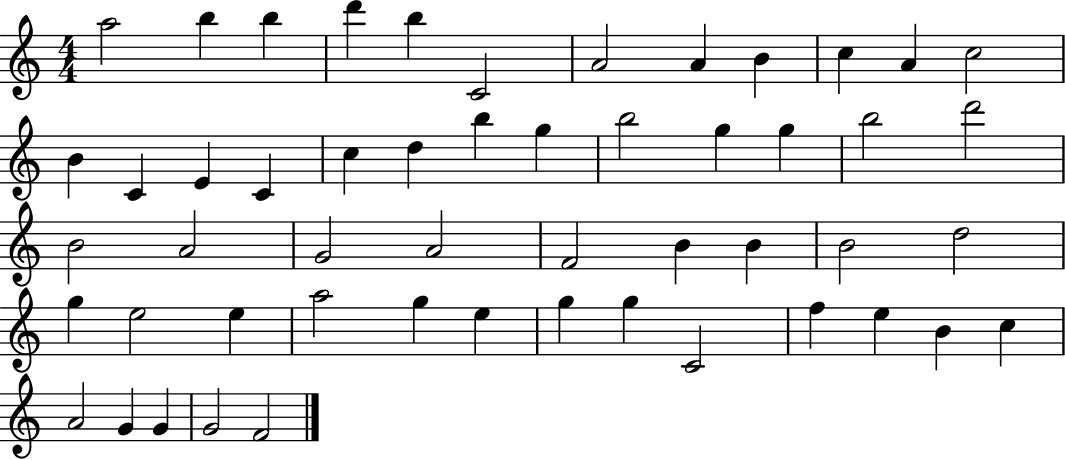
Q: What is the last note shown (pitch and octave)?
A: F4